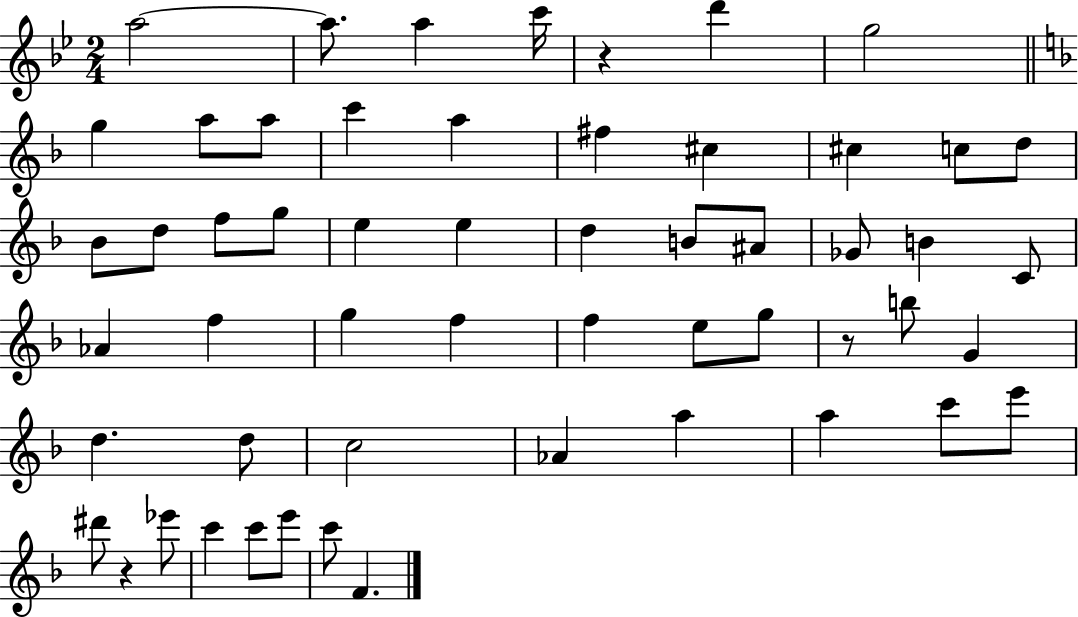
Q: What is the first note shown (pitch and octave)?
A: A5